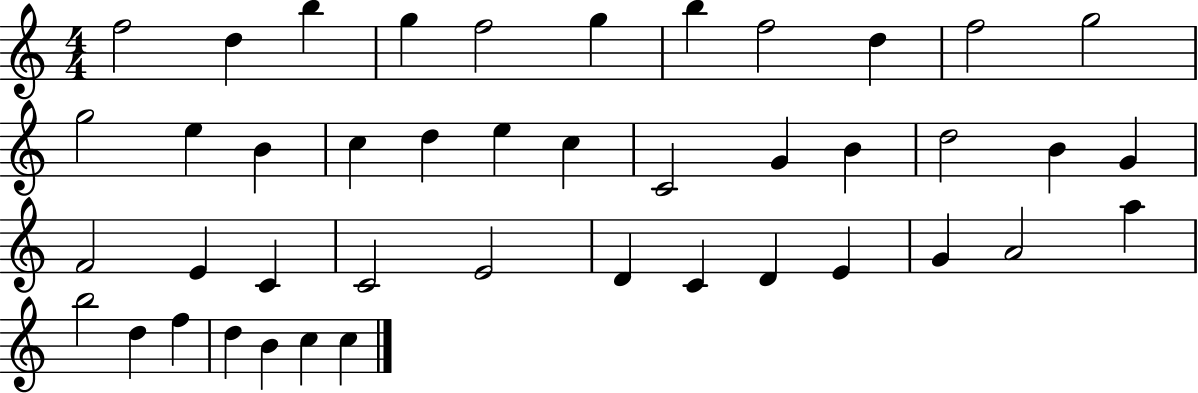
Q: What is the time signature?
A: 4/4